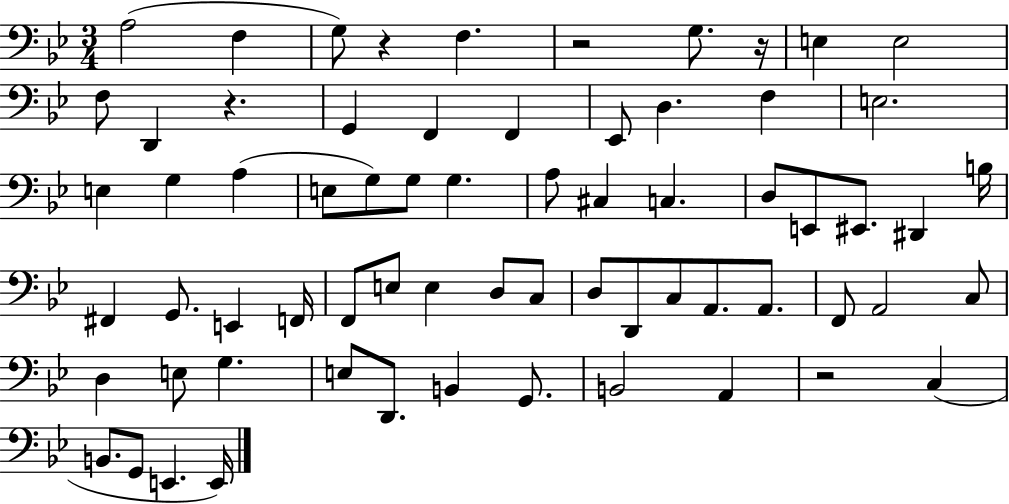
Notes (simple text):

A3/h F3/q G3/e R/q F3/q. R/h G3/e. R/s E3/q E3/h F3/e D2/q R/q. G2/q F2/q F2/q Eb2/e D3/q. F3/q E3/h. E3/q G3/q A3/q E3/e G3/e G3/e G3/q. A3/e C#3/q C3/q. D3/e E2/e E#2/e. D#2/q B3/s F#2/q G2/e. E2/q F2/s F2/e E3/e E3/q D3/e C3/e D3/e D2/e C3/e A2/e. A2/e. F2/e A2/h C3/e D3/q E3/e G3/q. E3/e D2/e. B2/q G2/e. B2/h A2/q R/h C3/q B2/e. G2/e E2/q. E2/s